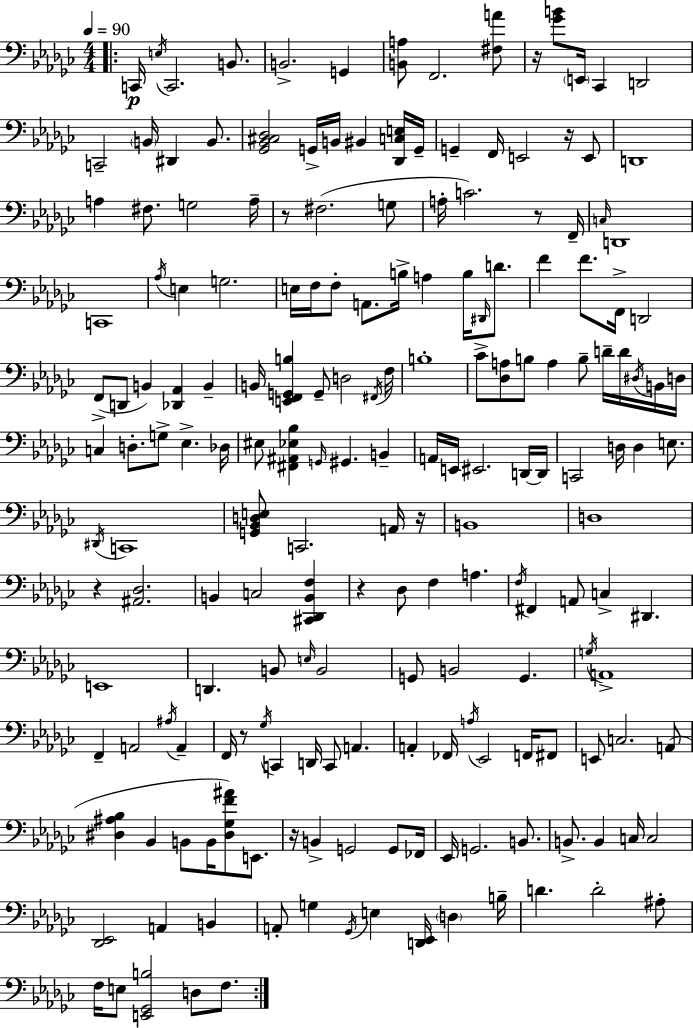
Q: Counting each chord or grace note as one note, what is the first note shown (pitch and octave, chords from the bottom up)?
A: C2